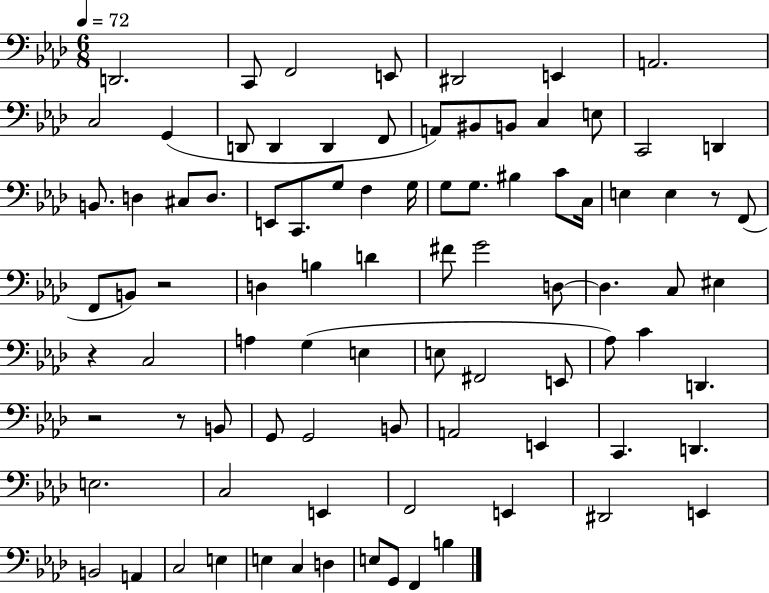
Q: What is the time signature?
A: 6/8